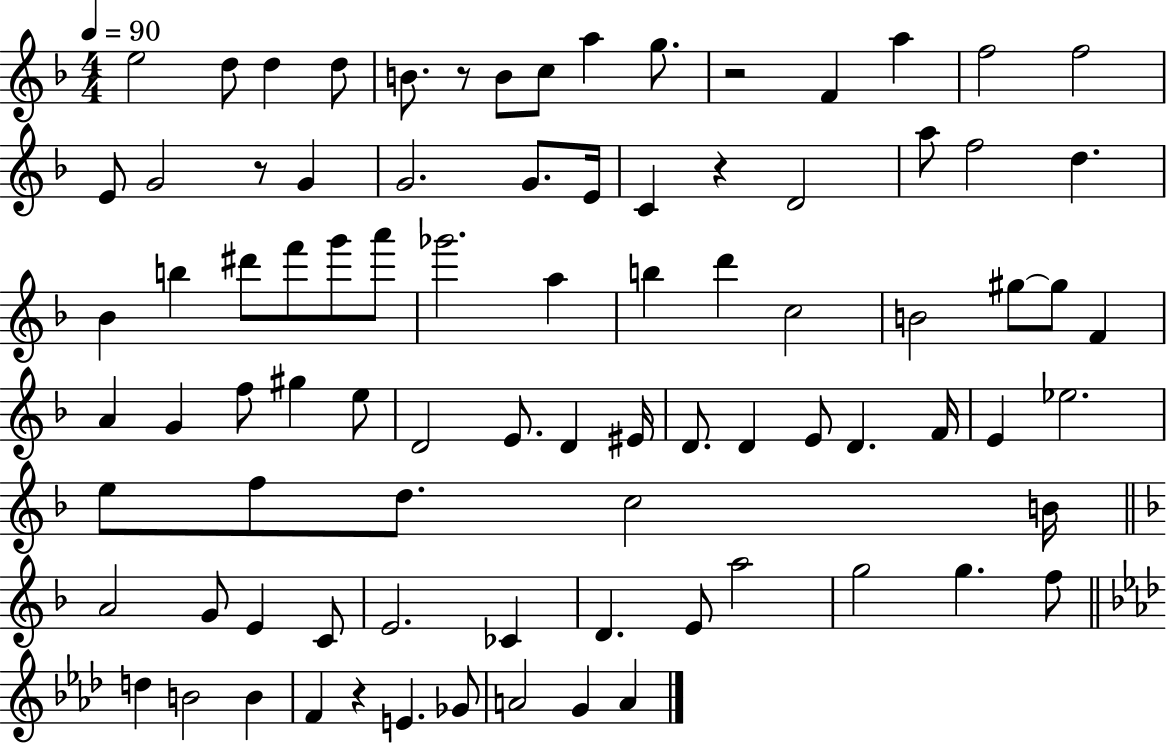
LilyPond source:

{
  \clef treble
  \numericTimeSignature
  \time 4/4
  \key f \major
  \tempo 4 = 90
  e''2 d''8 d''4 d''8 | b'8. r8 b'8 c''8 a''4 g''8. | r2 f'4 a''4 | f''2 f''2 | \break e'8 g'2 r8 g'4 | g'2. g'8. e'16 | c'4 r4 d'2 | a''8 f''2 d''4. | \break bes'4 b''4 dis'''8 f'''8 g'''8 a'''8 | ges'''2. a''4 | b''4 d'''4 c''2 | b'2 gis''8~ gis''8 f'4 | \break a'4 g'4 f''8 gis''4 e''8 | d'2 e'8. d'4 eis'16 | d'8. d'4 e'8 d'4. f'16 | e'4 ees''2. | \break e''8 f''8 d''8. c''2 b'16 | \bar "||" \break \key f \major a'2 g'8 e'4 c'8 | e'2. ces'4 | d'4. e'8 a''2 | g''2 g''4. f''8 | \break \bar "||" \break \key aes \major d''4 b'2 b'4 | f'4 r4 e'4. ges'8 | a'2 g'4 a'4 | \bar "|."
}